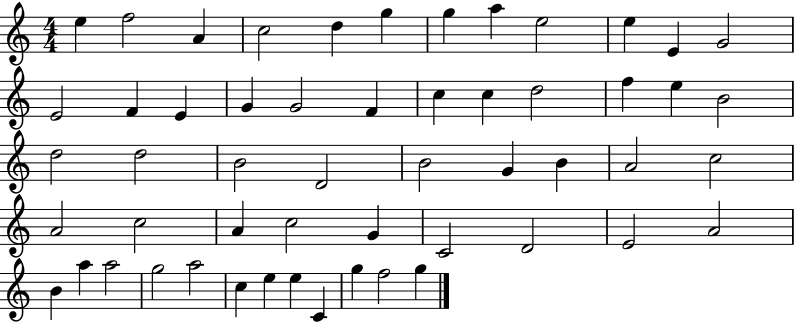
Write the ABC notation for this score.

X:1
T:
M:4/4
L:1/8
K:C
e2 f4 A2 | c4 d2 g2 | g2 a2 e4 | e2 E2 G4 |
E4 F2 E2 | G2 G4 F2 | c2 c2 d4 | f2 e2 B4 |
d4 d4 | B4 D4 | B4 G2 B2 | A4 c4 |
A4 c4 | A2 c4 G2 | C4 D4 | E4 A4 |
B2 a2 a4 | g4 a4 | c2 e2 e2 C2 | g2 f4 g2 |]